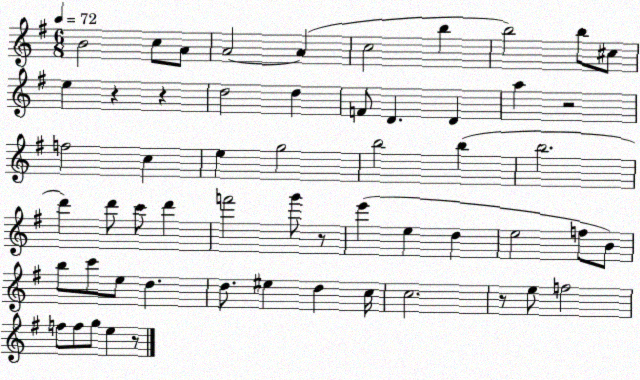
X:1
T:
M:6/8
L:1/8
Q:1/4=72
K:G
B4 c A | A4- (A2 | c4 b2 | b4) b ^c |
e2 z2 z2 | d4 d2 | =F D3 D2 | a2 z4 |
=f4 c2 | e2 g4 | b4 (b2 | b6 |
d'2) d' c' d'2 | =f'4 g' z | (e'2 e2 d2 | e4 =f B) |
b c' e d3 | d3/2 ^e2 d2 c/2 | c6 | z e =f4 |
=f =f g e2 z |]